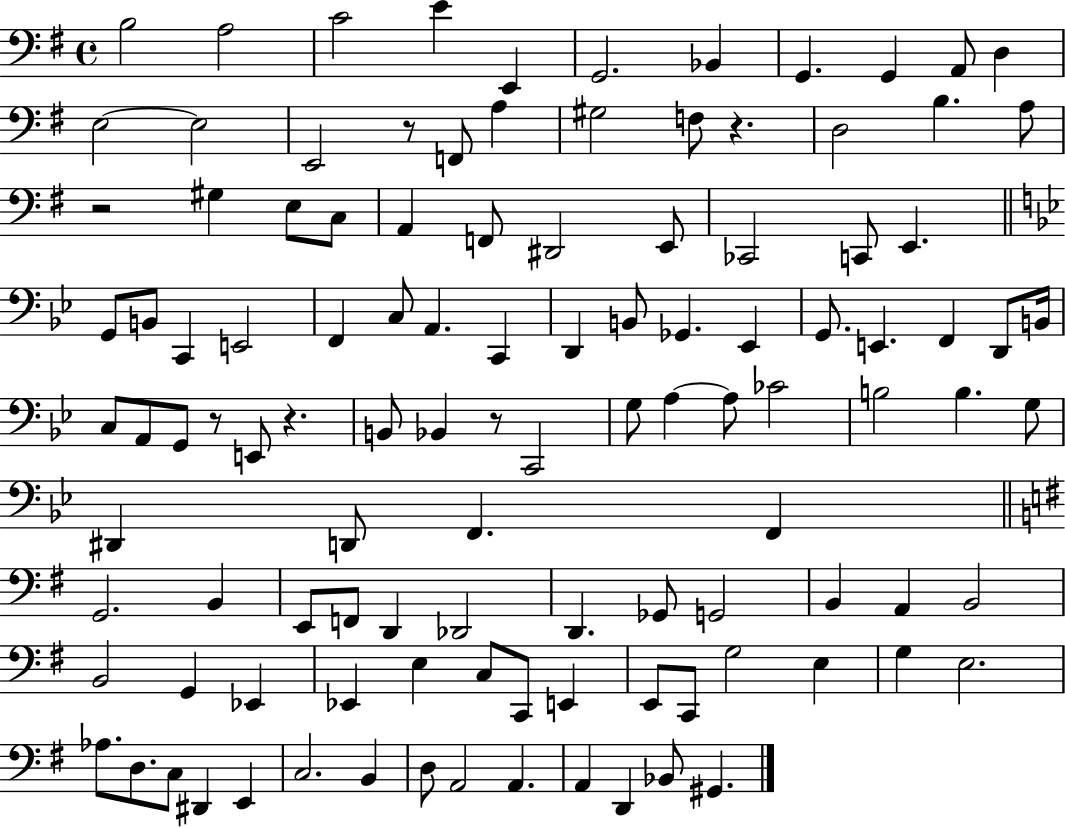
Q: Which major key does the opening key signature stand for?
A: G major